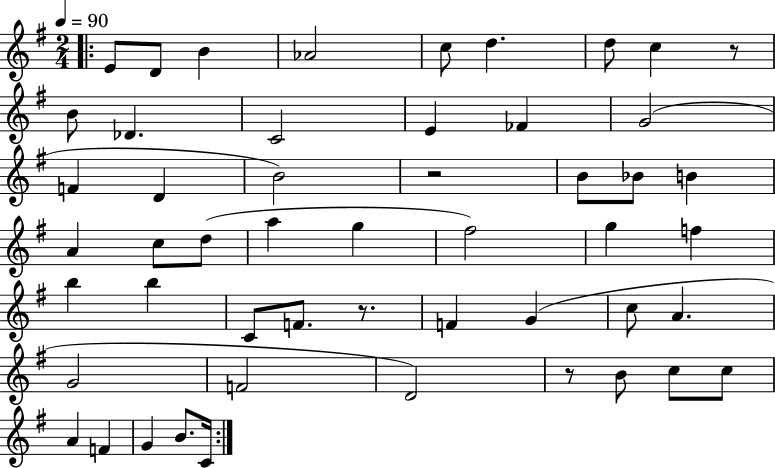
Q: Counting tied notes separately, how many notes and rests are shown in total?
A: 51